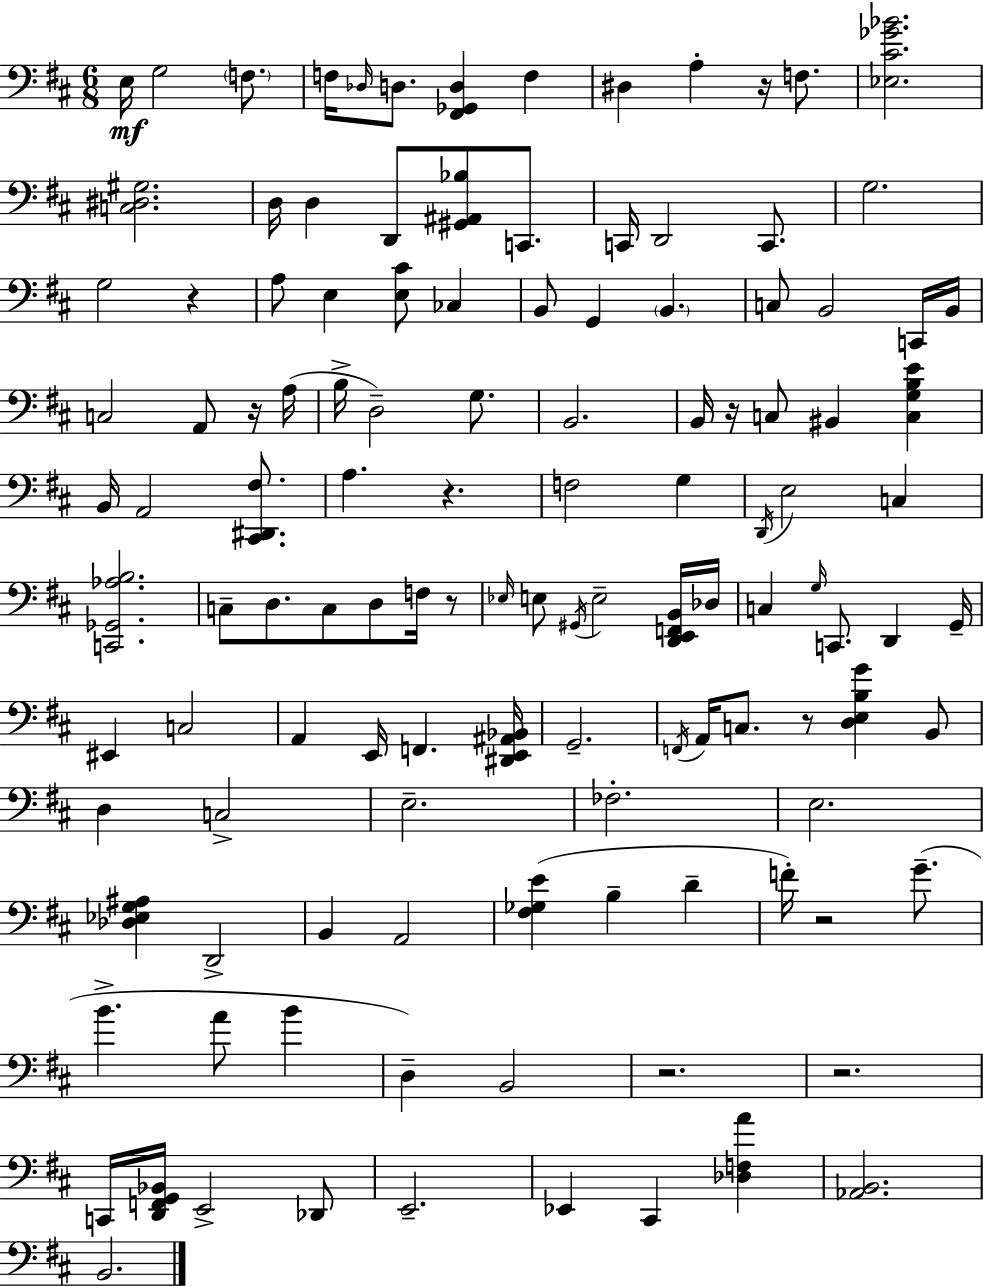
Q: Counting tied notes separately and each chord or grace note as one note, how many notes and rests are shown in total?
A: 122